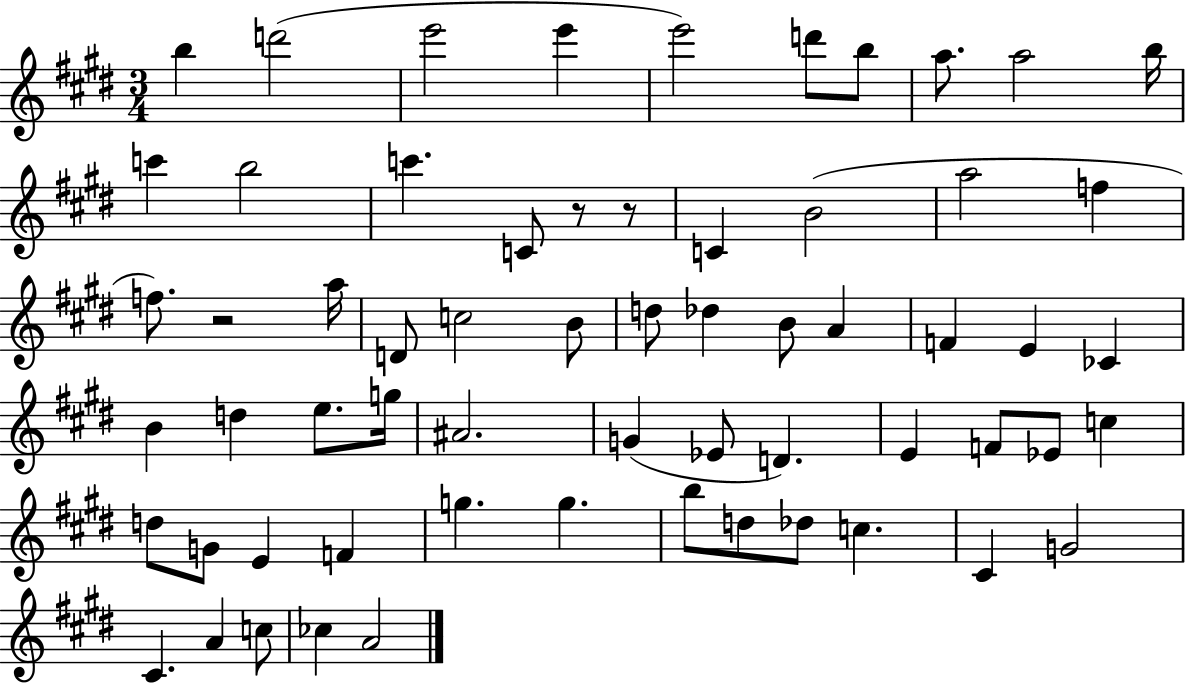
B5/q D6/h E6/h E6/q E6/h D6/e B5/e A5/e. A5/h B5/s C6/q B5/h C6/q. C4/e R/e R/e C4/q B4/h A5/h F5/q F5/e. R/h A5/s D4/e C5/h B4/e D5/e Db5/q B4/e A4/q F4/q E4/q Cb4/q B4/q D5/q E5/e. G5/s A#4/h. G4/q Eb4/e D4/q. E4/q F4/e Eb4/e C5/q D5/e G4/e E4/q F4/q G5/q. G5/q. B5/e D5/e Db5/e C5/q. C#4/q G4/h C#4/q. A4/q C5/e Cb5/q A4/h